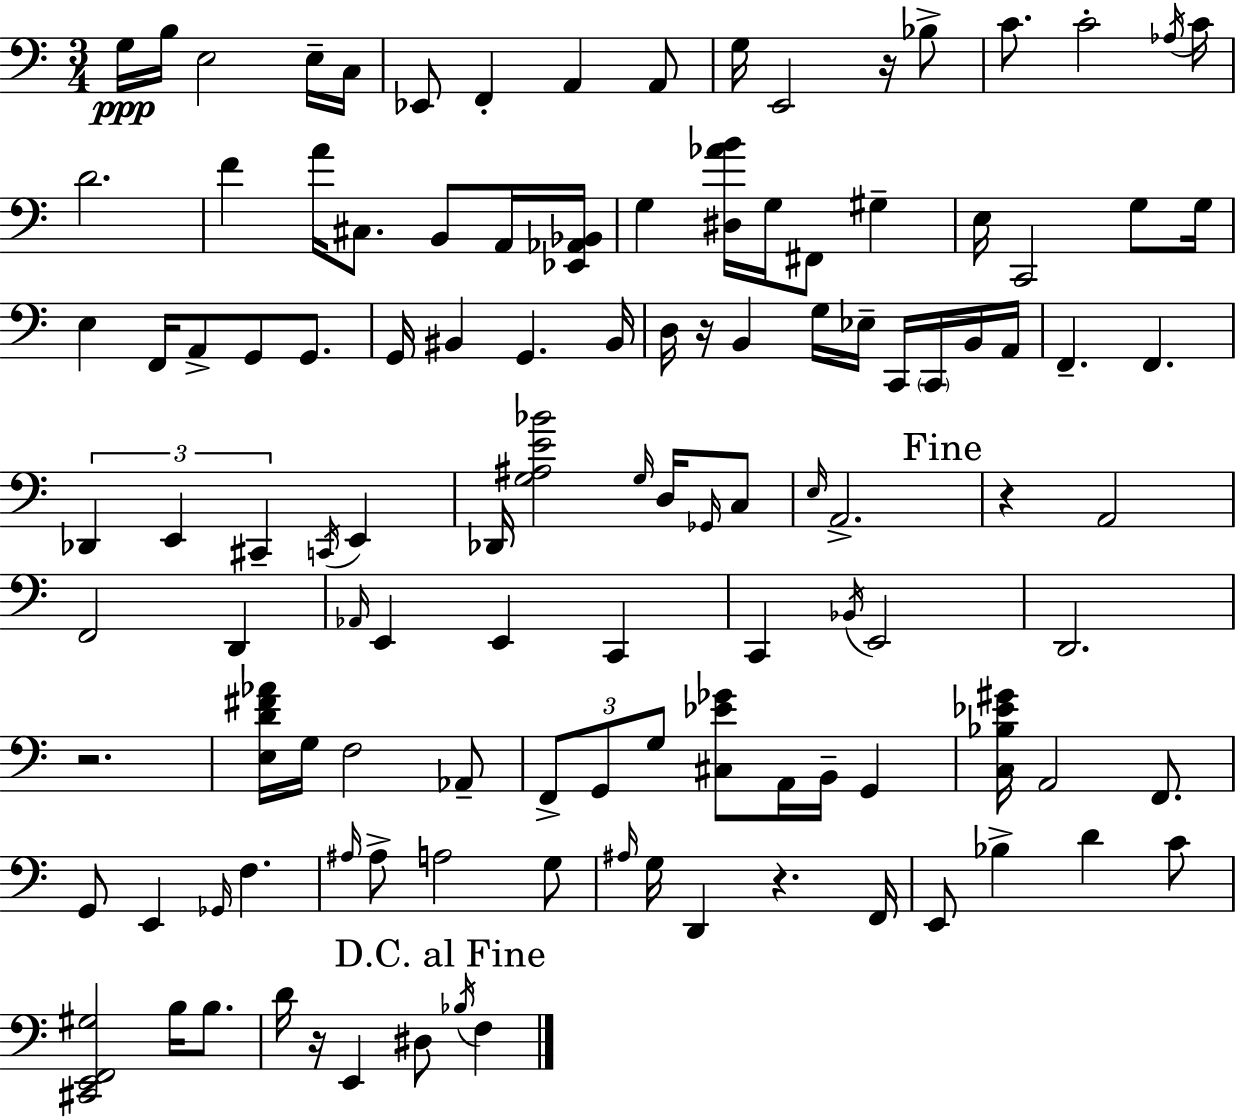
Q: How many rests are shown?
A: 6